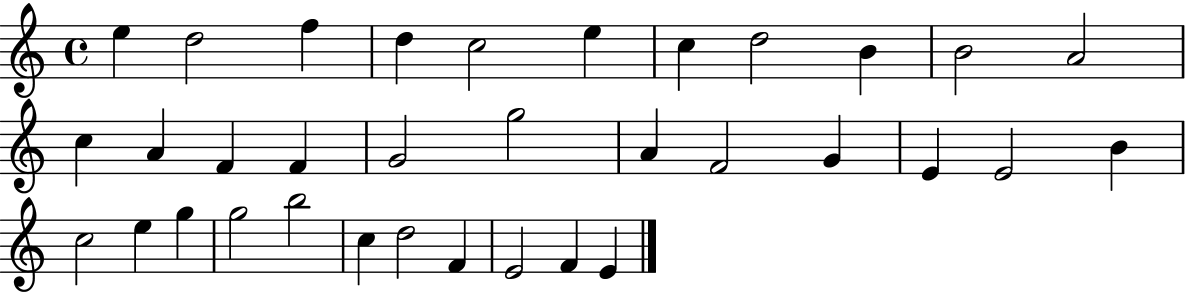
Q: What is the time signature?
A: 4/4